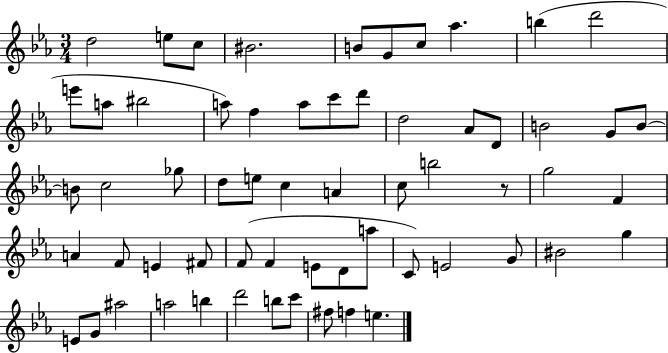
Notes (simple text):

D5/h E5/e C5/e B#4/h. B4/e G4/e C5/e Ab5/q. B5/q D6/h E6/e A5/e B#5/h A5/e F5/q A5/e C6/e D6/e D5/h Ab4/e D4/e B4/h G4/e B4/e B4/e C5/h Gb5/e D5/e E5/e C5/q A4/q C5/e B5/h R/e G5/h F4/q A4/q F4/e E4/q F#4/e F4/e F4/q E4/e D4/e A5/e C4/e E4/h G4/e B#4/h G5/q E4/e G4/e A#5/h A5/h B5/q D6/h B5/e C6/e F#5/e F5/q E5/q.